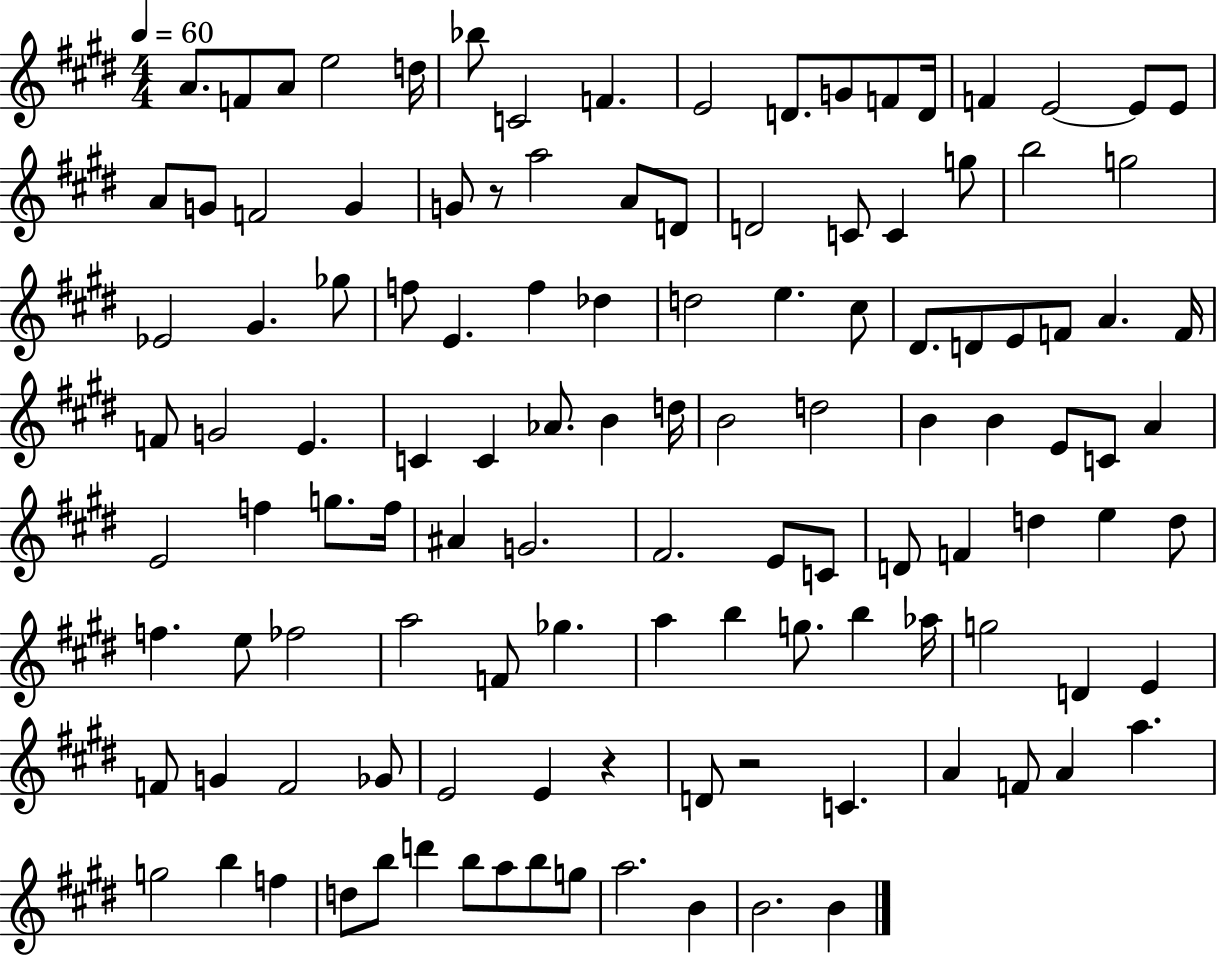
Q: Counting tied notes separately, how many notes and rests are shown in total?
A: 119